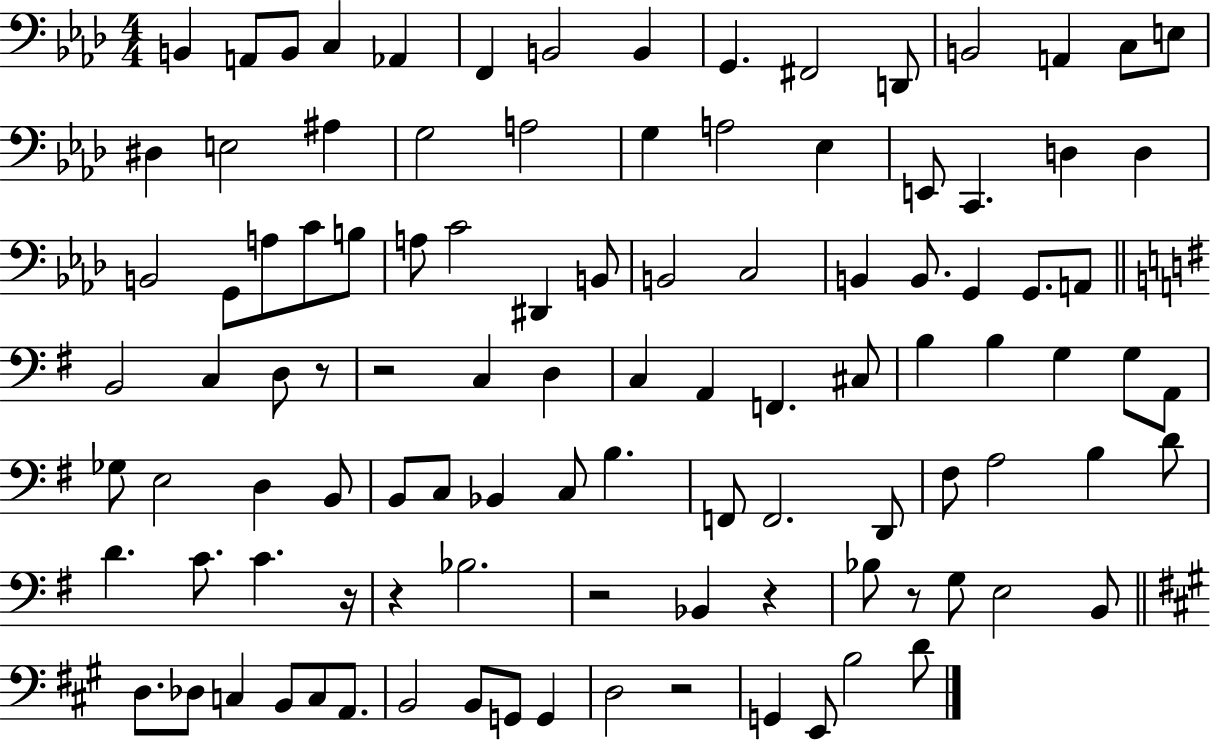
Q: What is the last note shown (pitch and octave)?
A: D4